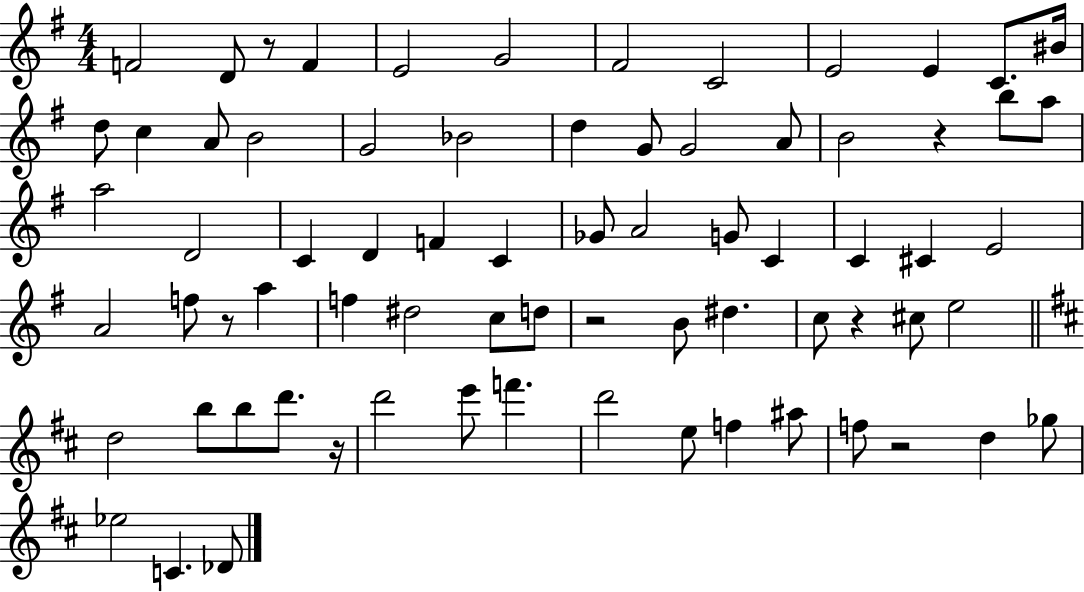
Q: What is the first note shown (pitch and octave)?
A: F4